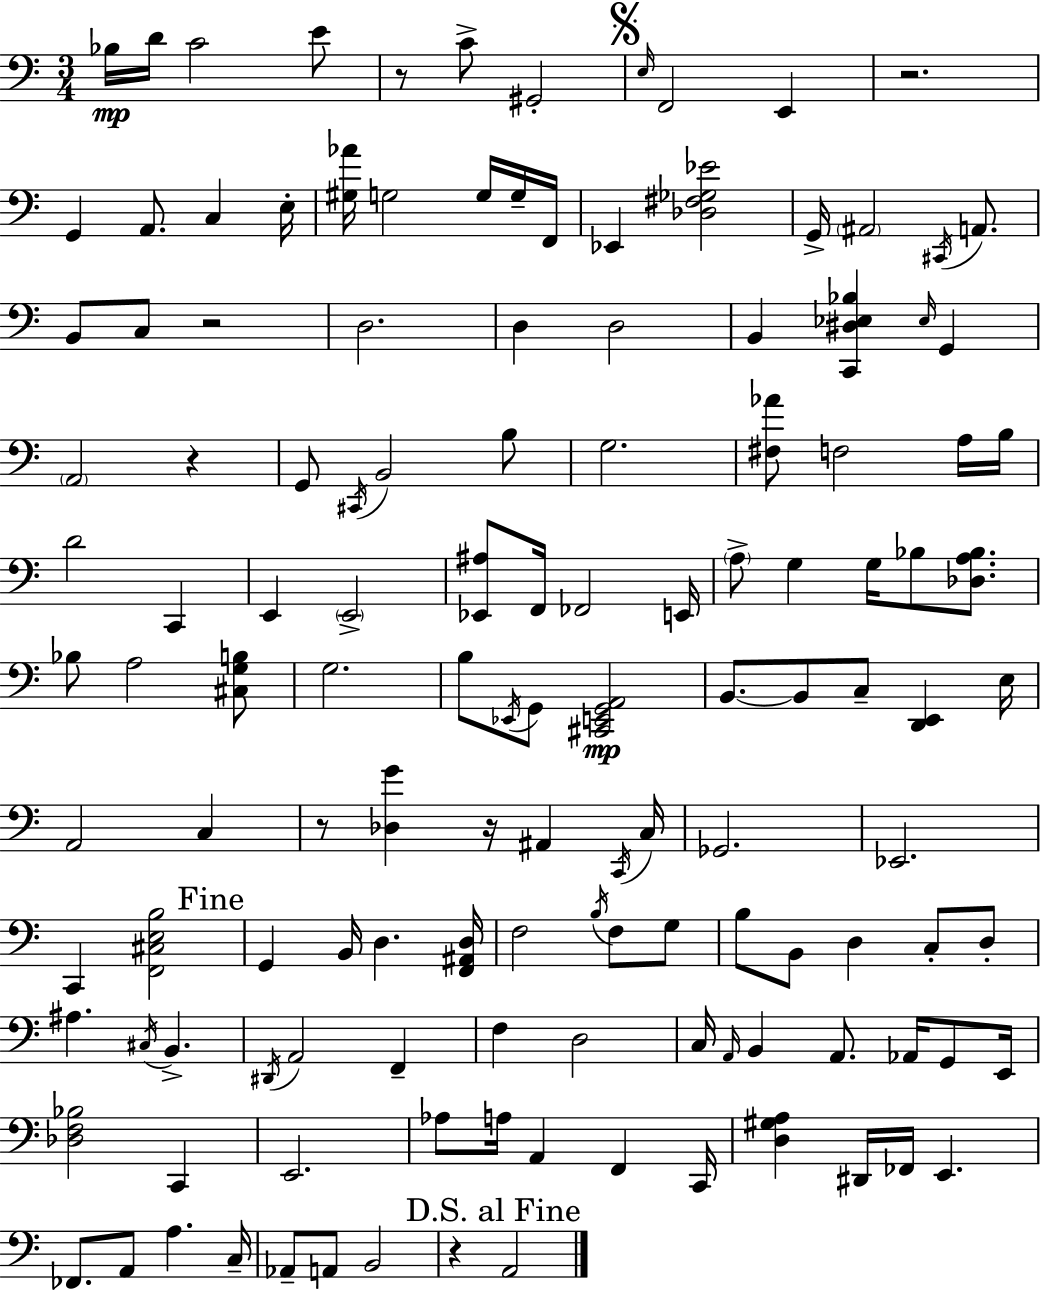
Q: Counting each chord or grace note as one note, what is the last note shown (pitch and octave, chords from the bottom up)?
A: A2